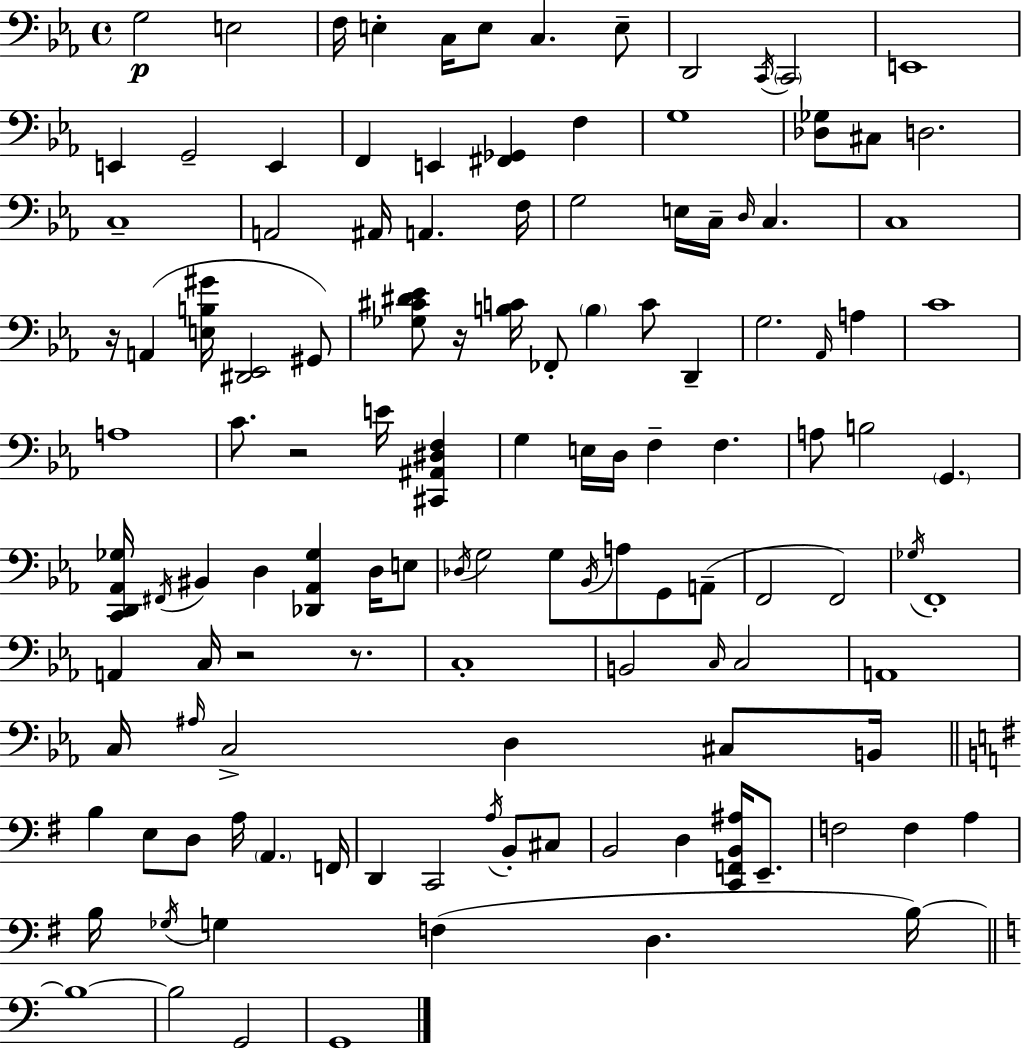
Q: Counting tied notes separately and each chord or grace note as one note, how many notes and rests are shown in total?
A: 124